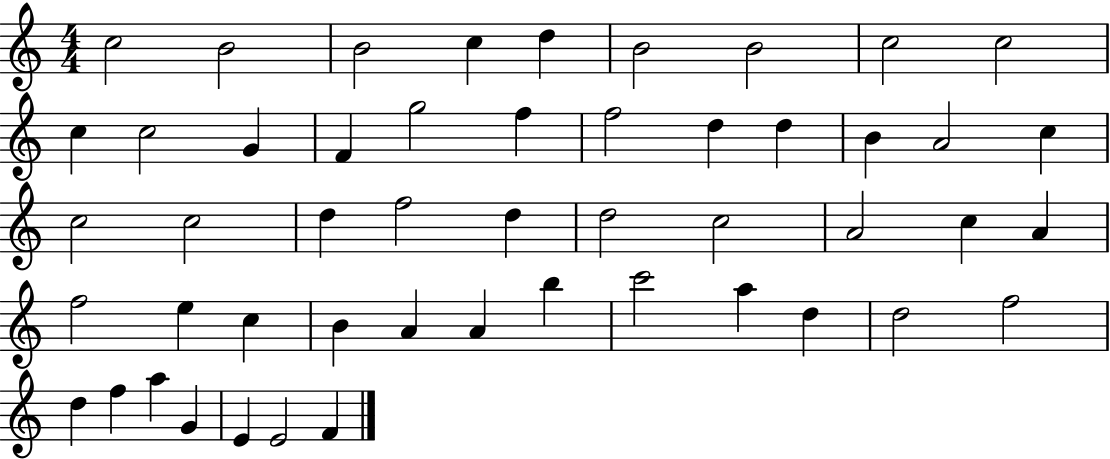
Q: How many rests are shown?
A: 0